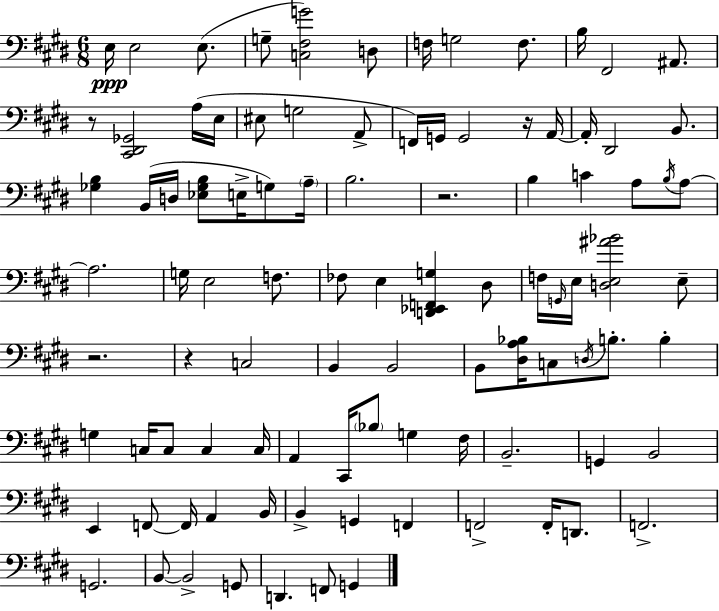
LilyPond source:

{
  \clef bass
  \numericTimeSignature
  \time 6/8
  \key e \major
  e16\ppp e2 e8.( | g8-- <c fis g'>2) d8 | f16 g2 f8. | b16 fis,2 ais,8. | \break r8 <cis, dis, ges,>2 a16( e16 | eis8 g2 a,8-> | f,16) g,16 g,2 r16 a,16~ | a,16-. dis,2 b,8. | \break <ges b>4 b,16( d16 <ees ges b>8 e16-> g8) \parenthesize a16-- | b2. | r2. | b4 c'4 a8 \acciaccatura { b16 } a8~ | \break a2. | g16 e2 f8. | fes8 e4 <d, ees, f, g>4 dis8 | f16 \grace { g,16 } e16 <d e ais' bes'>2 e8-- | \break r2. | r4 c2 | b,4 b,2 | b,8 <dis a bes>16 c8 \acciaccatura { d16 } b8.-. b4-. | \break g4 c16 c8 c4 c16 | a,4 cis,16 \parenthesize bes8 g4 fis16 | b,2.-- | g,4 b,2 | \break e,4 f,8~ f,16 a,4 b,16 | b,4-> g,4 f,4 | f,2-> f,16-. d,8. | f,2.-> | \break g,2. | b,8~ b,2-> g,8 | d,4. f,8 g,4 | \bar "|."
}